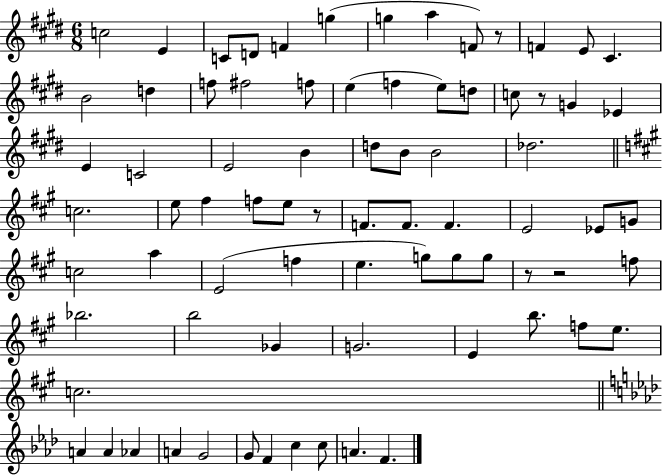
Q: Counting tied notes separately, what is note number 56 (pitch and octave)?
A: G4